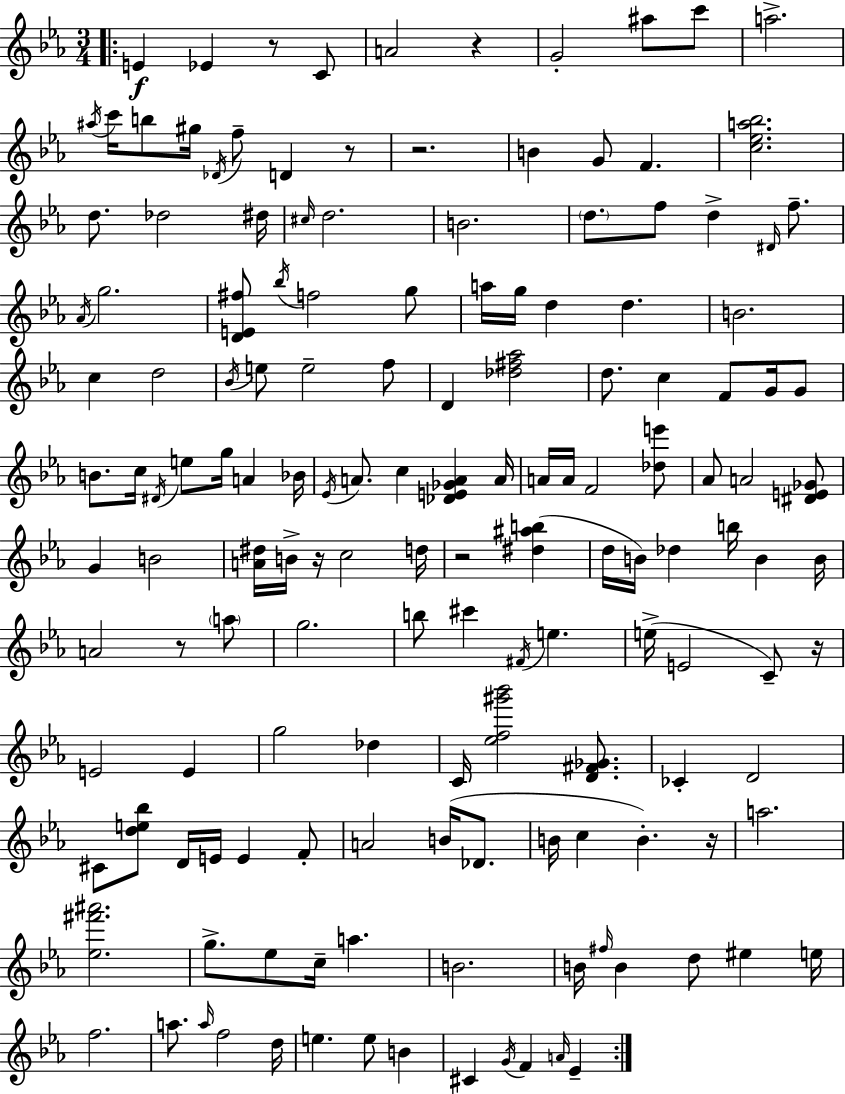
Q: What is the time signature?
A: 3/4